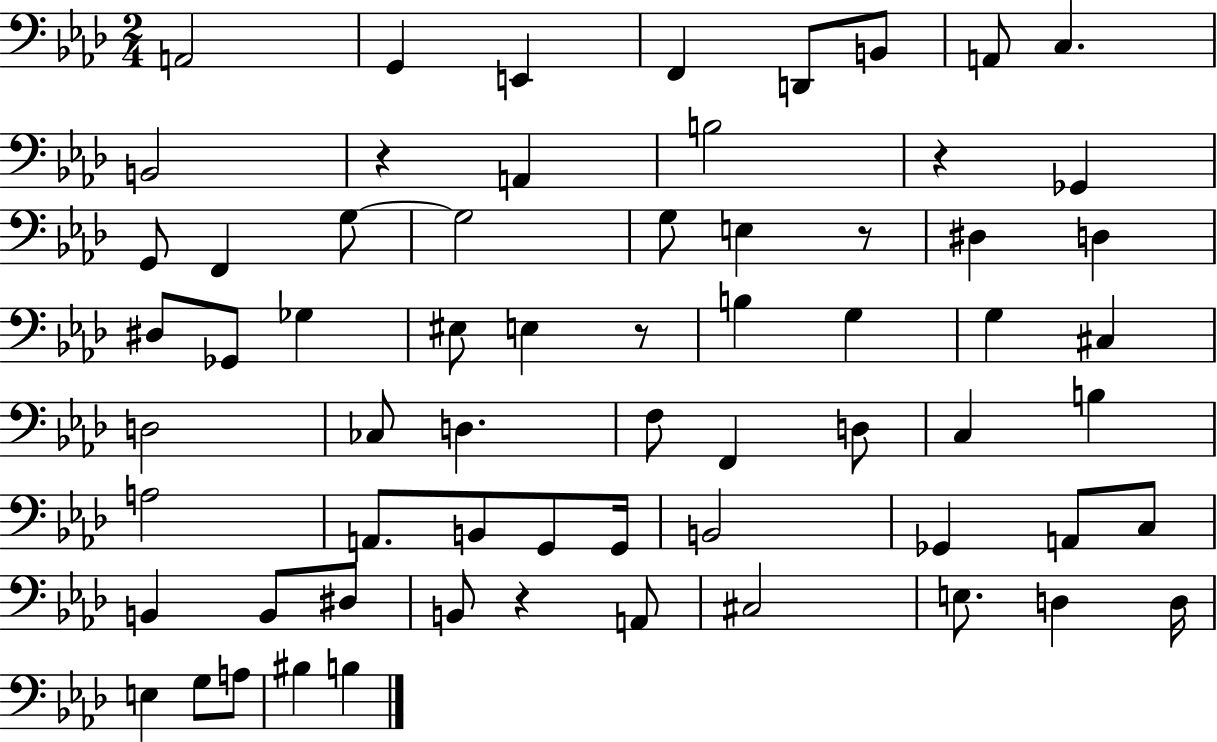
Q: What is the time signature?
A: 2/4